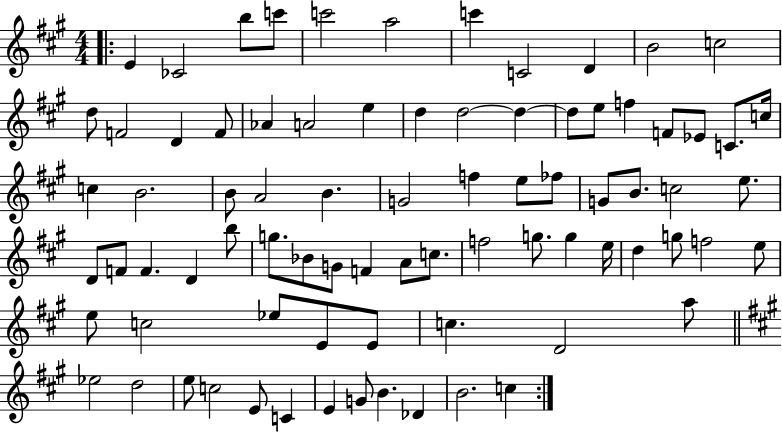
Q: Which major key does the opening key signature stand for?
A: A major